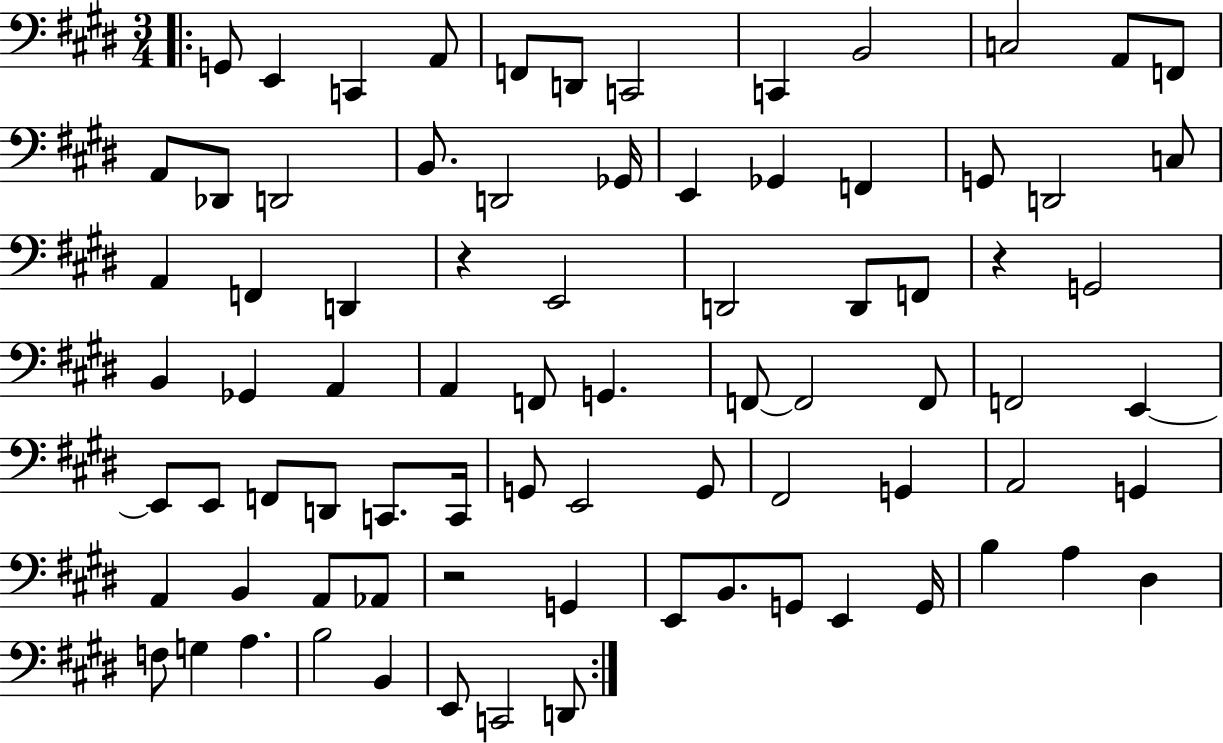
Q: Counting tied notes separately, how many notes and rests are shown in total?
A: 80